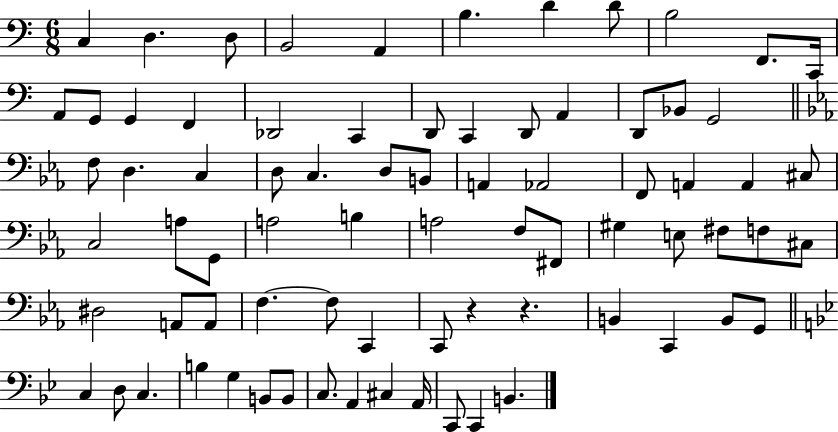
{
  \clef bass
  \numericTimeSignature
  \time 6/8
  \key c \major
  c4 d4. d8 | b,2 a,4 | b4. d'4 d'8 | b2 f,8. c,16 | \break a,8 g,8 g,4 f,4 | des,2 c,4 | d,8 c,4 d,8 a,4 | d,8 bes,8 g,2 | \break \bar "||" \break \key c \minor f8 d4. c4 | d8 c4. d8 b,8 | a,4 aes,2 | f,8 a,4 a,4 cis8 | \break c2 a8 g,8 | a2 b4 | a2 f8 fis,8 | gis4 e8 fis8 f8 cis8 | \break dis2 a,8 a,8 | f4.~ f8 c,4 | c,8 r4 r4. | b,4 c,4 b,8 g,8 | \break \bar "||" \break \key g \minor c4 d8 c4. | b4 g4 b,8 b,8 | c8. a,4 cis4 a,16 | c,8 c,4 b,4. | \break \bar "|."
}